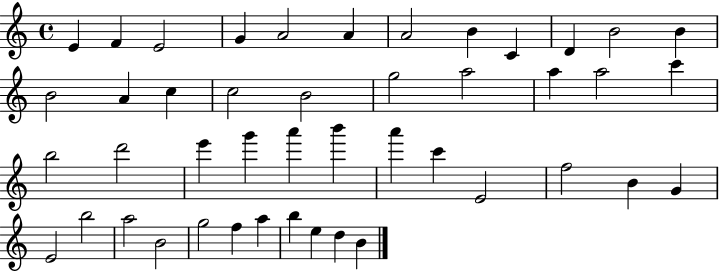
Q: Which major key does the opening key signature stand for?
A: C major